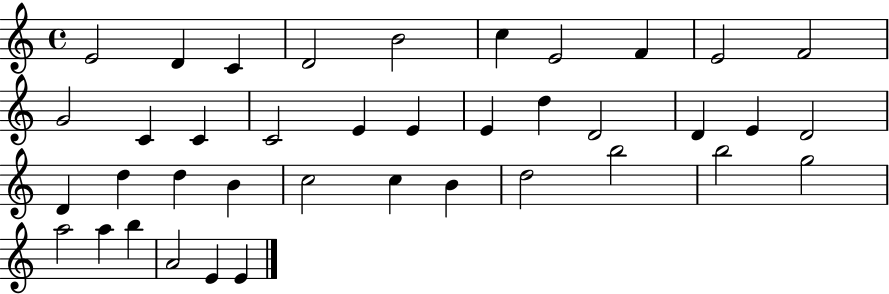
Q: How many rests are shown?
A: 0